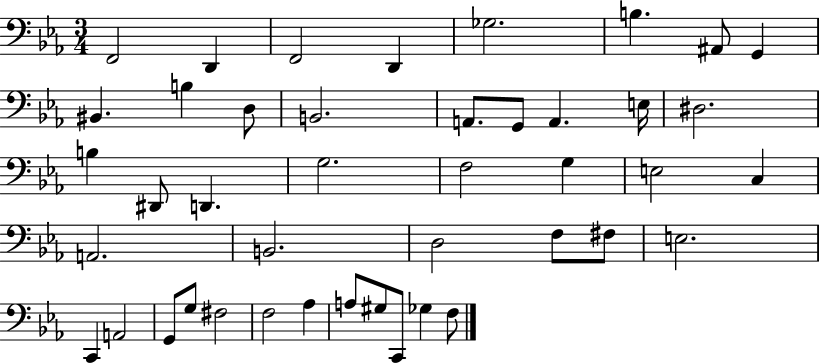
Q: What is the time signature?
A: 3/4